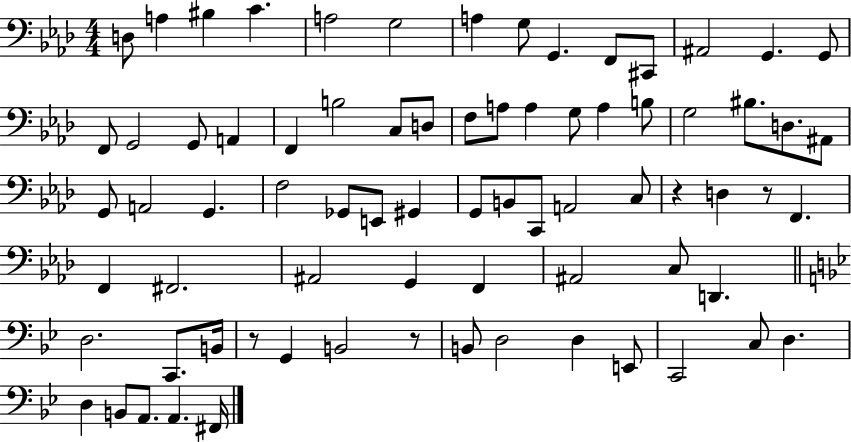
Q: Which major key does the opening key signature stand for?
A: Ab major